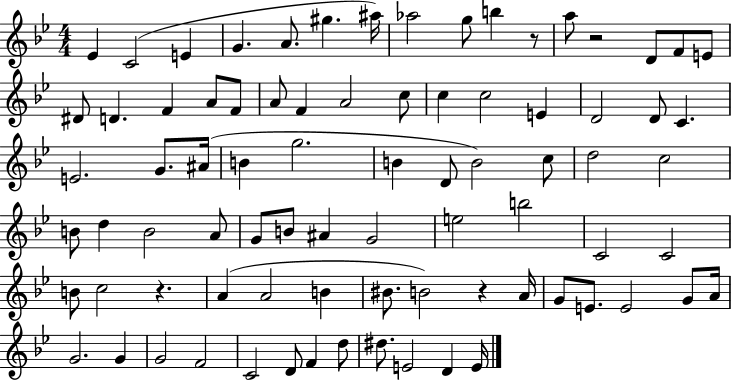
Eb4/q C4/h E4/q G4/q. A4/e. G#5/q. A#5/s Ab5/h G5/e B5/q R/e A5/e R/h D4/e F4/e E4/e D#4/e D4/q. F4/q A4/e F4/e A4/e F4/q A4/h C5/e C5/q C5/h E4/q D4/h D4/e C4/q. E4/h. G4/e. A#4/s B4/q G5/h. B4/q D4/e B4/h C5/e D5/h C5/h B4/e D5/q B4/h A4/e G4/e B4/e A#4/q G4/h E5/h B5/h C4/h C4/h B4/e C5/h R/q. A4/q A4/h B4/q B#4/e. B4/h R/q A4/s G4/e E4/e. E4/h G4/e A4/s G4/h. G4/q G4/h F4/h C4/h D4/e F4/q D5/e D#5/e. E4/h D4/q E4/s